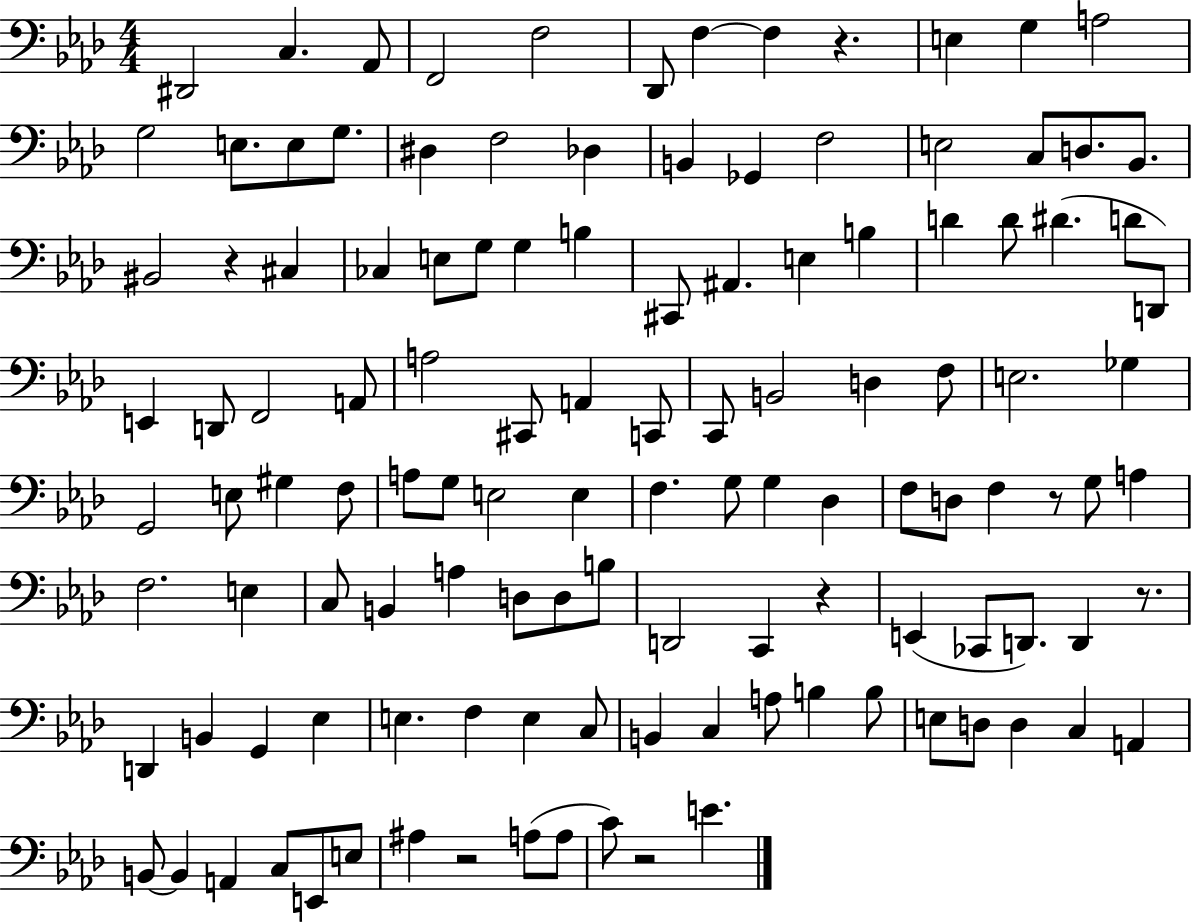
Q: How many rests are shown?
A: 7